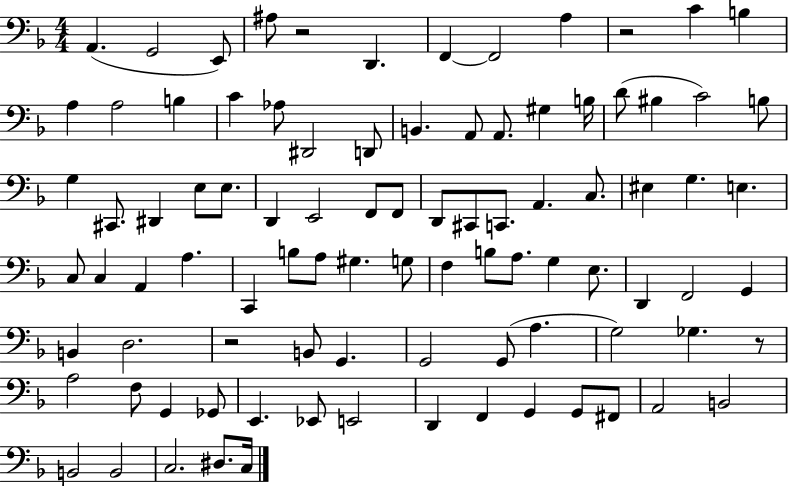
A2/q. G2/h E2/e A#3/e R/h D2/q. F2/q F2/h A3/q R/h C4/q B3/q A3/q A3/h B3/q C4/q Ab3/e D#2/h D2/e B2/q. A2/e A2/e. G#3/q B3/s D4/e B#3/q C4/h B3/e G3/q C#2/e. D#2/q E3/e E3/e. D2/q E2/h F2/e F2/e D2/e C#2/e C2/e. A2/q. C3/e. E#3/q G3/q. E3/q. C3/e C3/q A2/q A3/q. C2/q B3/e A3/e G#3/q. G3/e F3/q B3/e A3/e. G3/q E3/e. D2/q F2/h G2/q B2/q D3/h. R/h B2/e G2/q. G2/h G2/e A3/q. G3/h Gb3/q. R/e A3/h F3/e G2/q Gb2/e E2/q. Eb2/e E2/h D2/q F2/q G2/q G2/e F#2/e A2/h B2/h B2/h B2/h C3/h. D#3/e. C3/s